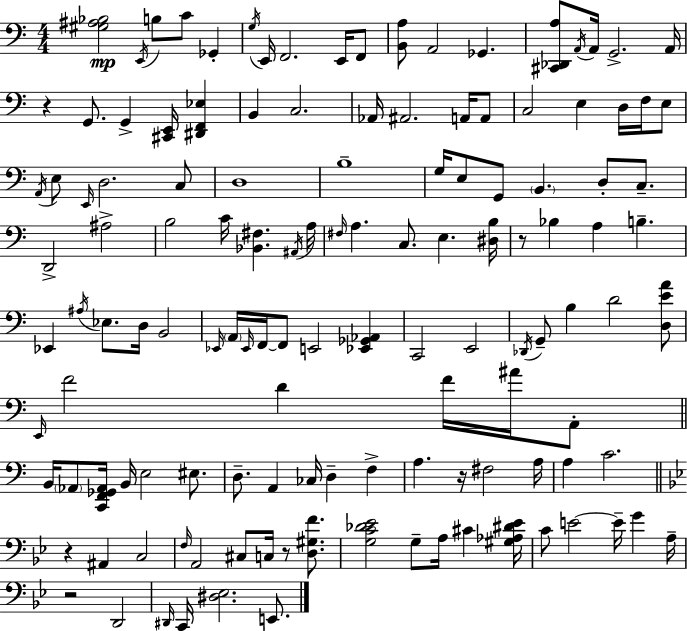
[G#3,A#3,Bb3]/h {E2/s} B3/e C4/e Gb2/q {G3/s} E2/s F2/h. E2/s F2/e [B2,A3]/e A2/h Gb2/q. [C#2,Db2,A3]/e {A2/s} A2/s G2/h. A2/s R/q G2/e. G2/q [C#2,E2]/s [D#2,F2,Eb3]/q B2/q C3/h. Ab2/s A#2/h. A2/s A2/e C3/h E3/q D3/s F3/s E3/e {A2/s} E3/e {E2/s} D3/h. C3/e D3/w B3/w G3/s E3/e G2/e B2/q. D3/e C3/e. D2/h A#3/h B3/h C4/s [Bb2,F#3]/q. {A#2/s} A3/s {F#3/s} A3/q. C3/e. E3/q. [D#3,B3]/s R/e Bb3/q A3/q B3/q. Eb2/q {A#3/s} Eb3/e. D3/s B2/h {Eb2/s} A2/s {Eb2/s} F2/s F2/e E2/h [Eb2,Gb2,Ab2]/q C2/h E2/h {Db2/s} G2/e B3/q D4/h [D3,E4,A4]/e {E2/s} F4/h D4/q F4/s A#4/s A2/e B2/s Ab2/e [C2,F2,Gb2,Ab2]/s B2/s E3/h E#3/e. D3/e. A2/q Cb3/s D3/q F3/q A3/q. R/s F#3/h A3/s A3/q C4/h. R/q A#2/q C3/h {F3/s} A2/h C#3/e C3/s R/e [D3,G#3,F4]/e. [G3,C4,Db4,Eb4]/h G3/e A3/s C#4/q [G#3,Ab3,D#4,Eb4]/s C4/e E4/h E4/s G4/q A3/s R/h D2/h {D#2/s} C2/s [D#3,Eb3]/h. E2/e.